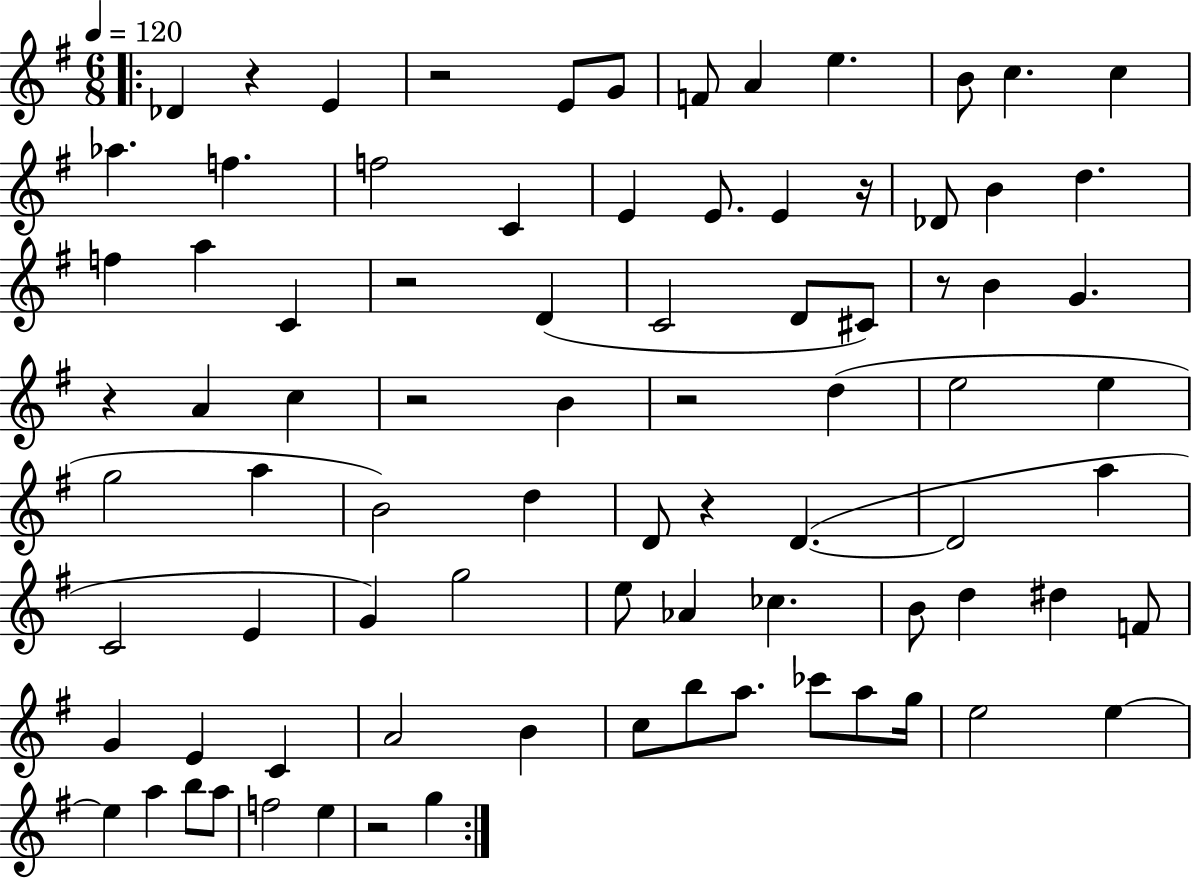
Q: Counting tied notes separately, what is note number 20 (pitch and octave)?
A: D5